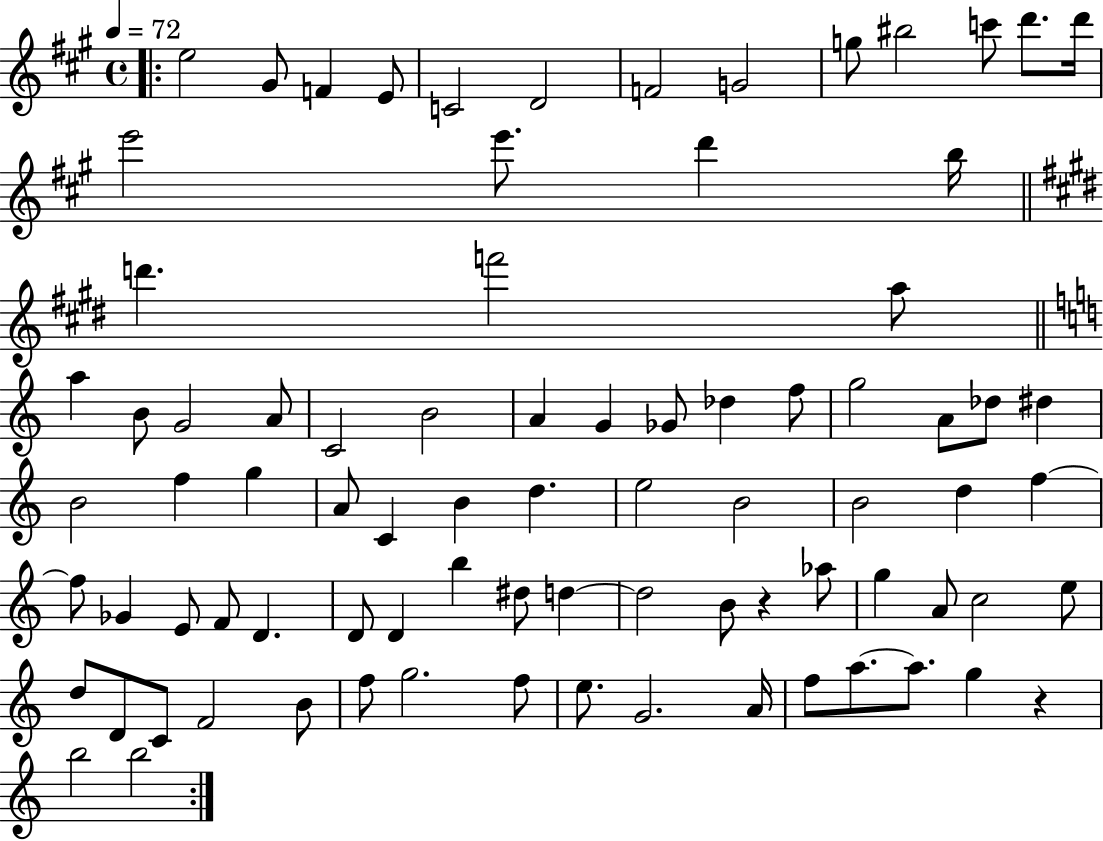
X:1
T:
M:C
L:1/8
Q:1/4=72
K:A
|: e4 G =F2 E | =C4 D4 | =F4 =G4 | =g ^b4 =c' d'3/2 d'/2 |
e'4 e'3/2 d'2 b/2 ||
K:E
=d'3 =f'4 a ||
K:Am
a2 B G4 A | C4 B4 | A2 G2 _G _d2 f | g4 A _d ^d2 |
B4 f2 g2 | A C2 B2 d3 | e4 B4 | B4 d2 f2- |
f _G2 E F D3 | D D2 b2 ^d =d2- | d4 B z2 _a | g2 A c4 e |
d D C F4 B | f g6 f | e3/2 G6 A/2 | f a3/2- a3/2 g2 z2 |
b4 b4 :|